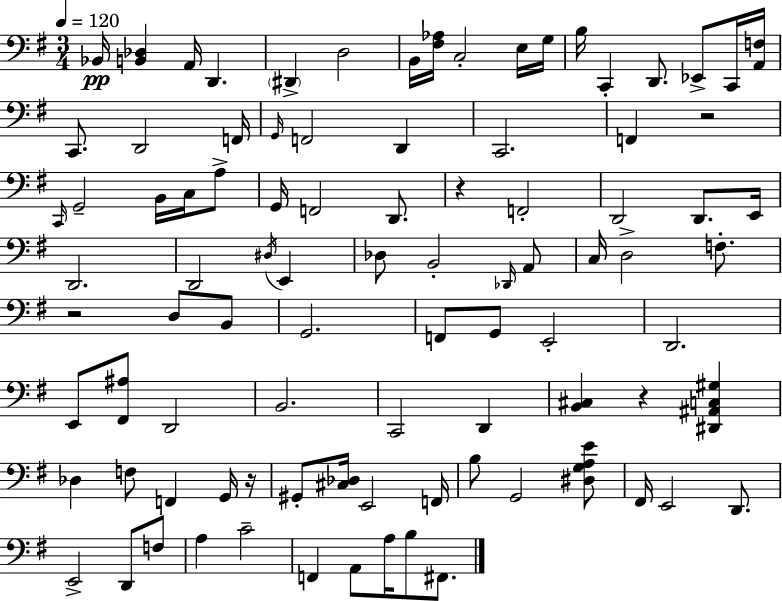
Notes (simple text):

Bb2/s [B2,Db3]/q A2/s D2/q. D#2/q D3/h B2/s [F#3,Ab3]/s C3/h E3/s G3/s B3/s C2/q D2/e. Eb2/e C2/s [A2,F3]/s C2/e. D2/h F2/s {G2/s} F2/h D2/q C2/h. F2/q R/h {C2/s} G2/h B2/s C3/s A3/e G2/s F2/h D2/e. R/q F2/h D2/h D2/e. E2/s D2/h. D2/h {D#3/s} E2/q Db3/e B2/h {Db2/s} A2/e C3/s D3/h F3/e. R/h D3/e B2/e G2/h. F2/e G2/e E2/h D2/h. E2/e [F#2,A#3]/e D2/h B2/h. C2/h D2/q [B2,C#3]/q R/q [D#2,A#2,C3,G#3]/q Db3/q F3/e F2/q G2/s R/s G#2/e [C#3,Db3]/s E2/h F2/s B3/e G2/h [D#3,G3,A3,E4]/e F#2/s E2/h D2/e. E2/h D2/e F3/e A3/q C4/h F2/q A2/e A3/s B3/e F#2/e.